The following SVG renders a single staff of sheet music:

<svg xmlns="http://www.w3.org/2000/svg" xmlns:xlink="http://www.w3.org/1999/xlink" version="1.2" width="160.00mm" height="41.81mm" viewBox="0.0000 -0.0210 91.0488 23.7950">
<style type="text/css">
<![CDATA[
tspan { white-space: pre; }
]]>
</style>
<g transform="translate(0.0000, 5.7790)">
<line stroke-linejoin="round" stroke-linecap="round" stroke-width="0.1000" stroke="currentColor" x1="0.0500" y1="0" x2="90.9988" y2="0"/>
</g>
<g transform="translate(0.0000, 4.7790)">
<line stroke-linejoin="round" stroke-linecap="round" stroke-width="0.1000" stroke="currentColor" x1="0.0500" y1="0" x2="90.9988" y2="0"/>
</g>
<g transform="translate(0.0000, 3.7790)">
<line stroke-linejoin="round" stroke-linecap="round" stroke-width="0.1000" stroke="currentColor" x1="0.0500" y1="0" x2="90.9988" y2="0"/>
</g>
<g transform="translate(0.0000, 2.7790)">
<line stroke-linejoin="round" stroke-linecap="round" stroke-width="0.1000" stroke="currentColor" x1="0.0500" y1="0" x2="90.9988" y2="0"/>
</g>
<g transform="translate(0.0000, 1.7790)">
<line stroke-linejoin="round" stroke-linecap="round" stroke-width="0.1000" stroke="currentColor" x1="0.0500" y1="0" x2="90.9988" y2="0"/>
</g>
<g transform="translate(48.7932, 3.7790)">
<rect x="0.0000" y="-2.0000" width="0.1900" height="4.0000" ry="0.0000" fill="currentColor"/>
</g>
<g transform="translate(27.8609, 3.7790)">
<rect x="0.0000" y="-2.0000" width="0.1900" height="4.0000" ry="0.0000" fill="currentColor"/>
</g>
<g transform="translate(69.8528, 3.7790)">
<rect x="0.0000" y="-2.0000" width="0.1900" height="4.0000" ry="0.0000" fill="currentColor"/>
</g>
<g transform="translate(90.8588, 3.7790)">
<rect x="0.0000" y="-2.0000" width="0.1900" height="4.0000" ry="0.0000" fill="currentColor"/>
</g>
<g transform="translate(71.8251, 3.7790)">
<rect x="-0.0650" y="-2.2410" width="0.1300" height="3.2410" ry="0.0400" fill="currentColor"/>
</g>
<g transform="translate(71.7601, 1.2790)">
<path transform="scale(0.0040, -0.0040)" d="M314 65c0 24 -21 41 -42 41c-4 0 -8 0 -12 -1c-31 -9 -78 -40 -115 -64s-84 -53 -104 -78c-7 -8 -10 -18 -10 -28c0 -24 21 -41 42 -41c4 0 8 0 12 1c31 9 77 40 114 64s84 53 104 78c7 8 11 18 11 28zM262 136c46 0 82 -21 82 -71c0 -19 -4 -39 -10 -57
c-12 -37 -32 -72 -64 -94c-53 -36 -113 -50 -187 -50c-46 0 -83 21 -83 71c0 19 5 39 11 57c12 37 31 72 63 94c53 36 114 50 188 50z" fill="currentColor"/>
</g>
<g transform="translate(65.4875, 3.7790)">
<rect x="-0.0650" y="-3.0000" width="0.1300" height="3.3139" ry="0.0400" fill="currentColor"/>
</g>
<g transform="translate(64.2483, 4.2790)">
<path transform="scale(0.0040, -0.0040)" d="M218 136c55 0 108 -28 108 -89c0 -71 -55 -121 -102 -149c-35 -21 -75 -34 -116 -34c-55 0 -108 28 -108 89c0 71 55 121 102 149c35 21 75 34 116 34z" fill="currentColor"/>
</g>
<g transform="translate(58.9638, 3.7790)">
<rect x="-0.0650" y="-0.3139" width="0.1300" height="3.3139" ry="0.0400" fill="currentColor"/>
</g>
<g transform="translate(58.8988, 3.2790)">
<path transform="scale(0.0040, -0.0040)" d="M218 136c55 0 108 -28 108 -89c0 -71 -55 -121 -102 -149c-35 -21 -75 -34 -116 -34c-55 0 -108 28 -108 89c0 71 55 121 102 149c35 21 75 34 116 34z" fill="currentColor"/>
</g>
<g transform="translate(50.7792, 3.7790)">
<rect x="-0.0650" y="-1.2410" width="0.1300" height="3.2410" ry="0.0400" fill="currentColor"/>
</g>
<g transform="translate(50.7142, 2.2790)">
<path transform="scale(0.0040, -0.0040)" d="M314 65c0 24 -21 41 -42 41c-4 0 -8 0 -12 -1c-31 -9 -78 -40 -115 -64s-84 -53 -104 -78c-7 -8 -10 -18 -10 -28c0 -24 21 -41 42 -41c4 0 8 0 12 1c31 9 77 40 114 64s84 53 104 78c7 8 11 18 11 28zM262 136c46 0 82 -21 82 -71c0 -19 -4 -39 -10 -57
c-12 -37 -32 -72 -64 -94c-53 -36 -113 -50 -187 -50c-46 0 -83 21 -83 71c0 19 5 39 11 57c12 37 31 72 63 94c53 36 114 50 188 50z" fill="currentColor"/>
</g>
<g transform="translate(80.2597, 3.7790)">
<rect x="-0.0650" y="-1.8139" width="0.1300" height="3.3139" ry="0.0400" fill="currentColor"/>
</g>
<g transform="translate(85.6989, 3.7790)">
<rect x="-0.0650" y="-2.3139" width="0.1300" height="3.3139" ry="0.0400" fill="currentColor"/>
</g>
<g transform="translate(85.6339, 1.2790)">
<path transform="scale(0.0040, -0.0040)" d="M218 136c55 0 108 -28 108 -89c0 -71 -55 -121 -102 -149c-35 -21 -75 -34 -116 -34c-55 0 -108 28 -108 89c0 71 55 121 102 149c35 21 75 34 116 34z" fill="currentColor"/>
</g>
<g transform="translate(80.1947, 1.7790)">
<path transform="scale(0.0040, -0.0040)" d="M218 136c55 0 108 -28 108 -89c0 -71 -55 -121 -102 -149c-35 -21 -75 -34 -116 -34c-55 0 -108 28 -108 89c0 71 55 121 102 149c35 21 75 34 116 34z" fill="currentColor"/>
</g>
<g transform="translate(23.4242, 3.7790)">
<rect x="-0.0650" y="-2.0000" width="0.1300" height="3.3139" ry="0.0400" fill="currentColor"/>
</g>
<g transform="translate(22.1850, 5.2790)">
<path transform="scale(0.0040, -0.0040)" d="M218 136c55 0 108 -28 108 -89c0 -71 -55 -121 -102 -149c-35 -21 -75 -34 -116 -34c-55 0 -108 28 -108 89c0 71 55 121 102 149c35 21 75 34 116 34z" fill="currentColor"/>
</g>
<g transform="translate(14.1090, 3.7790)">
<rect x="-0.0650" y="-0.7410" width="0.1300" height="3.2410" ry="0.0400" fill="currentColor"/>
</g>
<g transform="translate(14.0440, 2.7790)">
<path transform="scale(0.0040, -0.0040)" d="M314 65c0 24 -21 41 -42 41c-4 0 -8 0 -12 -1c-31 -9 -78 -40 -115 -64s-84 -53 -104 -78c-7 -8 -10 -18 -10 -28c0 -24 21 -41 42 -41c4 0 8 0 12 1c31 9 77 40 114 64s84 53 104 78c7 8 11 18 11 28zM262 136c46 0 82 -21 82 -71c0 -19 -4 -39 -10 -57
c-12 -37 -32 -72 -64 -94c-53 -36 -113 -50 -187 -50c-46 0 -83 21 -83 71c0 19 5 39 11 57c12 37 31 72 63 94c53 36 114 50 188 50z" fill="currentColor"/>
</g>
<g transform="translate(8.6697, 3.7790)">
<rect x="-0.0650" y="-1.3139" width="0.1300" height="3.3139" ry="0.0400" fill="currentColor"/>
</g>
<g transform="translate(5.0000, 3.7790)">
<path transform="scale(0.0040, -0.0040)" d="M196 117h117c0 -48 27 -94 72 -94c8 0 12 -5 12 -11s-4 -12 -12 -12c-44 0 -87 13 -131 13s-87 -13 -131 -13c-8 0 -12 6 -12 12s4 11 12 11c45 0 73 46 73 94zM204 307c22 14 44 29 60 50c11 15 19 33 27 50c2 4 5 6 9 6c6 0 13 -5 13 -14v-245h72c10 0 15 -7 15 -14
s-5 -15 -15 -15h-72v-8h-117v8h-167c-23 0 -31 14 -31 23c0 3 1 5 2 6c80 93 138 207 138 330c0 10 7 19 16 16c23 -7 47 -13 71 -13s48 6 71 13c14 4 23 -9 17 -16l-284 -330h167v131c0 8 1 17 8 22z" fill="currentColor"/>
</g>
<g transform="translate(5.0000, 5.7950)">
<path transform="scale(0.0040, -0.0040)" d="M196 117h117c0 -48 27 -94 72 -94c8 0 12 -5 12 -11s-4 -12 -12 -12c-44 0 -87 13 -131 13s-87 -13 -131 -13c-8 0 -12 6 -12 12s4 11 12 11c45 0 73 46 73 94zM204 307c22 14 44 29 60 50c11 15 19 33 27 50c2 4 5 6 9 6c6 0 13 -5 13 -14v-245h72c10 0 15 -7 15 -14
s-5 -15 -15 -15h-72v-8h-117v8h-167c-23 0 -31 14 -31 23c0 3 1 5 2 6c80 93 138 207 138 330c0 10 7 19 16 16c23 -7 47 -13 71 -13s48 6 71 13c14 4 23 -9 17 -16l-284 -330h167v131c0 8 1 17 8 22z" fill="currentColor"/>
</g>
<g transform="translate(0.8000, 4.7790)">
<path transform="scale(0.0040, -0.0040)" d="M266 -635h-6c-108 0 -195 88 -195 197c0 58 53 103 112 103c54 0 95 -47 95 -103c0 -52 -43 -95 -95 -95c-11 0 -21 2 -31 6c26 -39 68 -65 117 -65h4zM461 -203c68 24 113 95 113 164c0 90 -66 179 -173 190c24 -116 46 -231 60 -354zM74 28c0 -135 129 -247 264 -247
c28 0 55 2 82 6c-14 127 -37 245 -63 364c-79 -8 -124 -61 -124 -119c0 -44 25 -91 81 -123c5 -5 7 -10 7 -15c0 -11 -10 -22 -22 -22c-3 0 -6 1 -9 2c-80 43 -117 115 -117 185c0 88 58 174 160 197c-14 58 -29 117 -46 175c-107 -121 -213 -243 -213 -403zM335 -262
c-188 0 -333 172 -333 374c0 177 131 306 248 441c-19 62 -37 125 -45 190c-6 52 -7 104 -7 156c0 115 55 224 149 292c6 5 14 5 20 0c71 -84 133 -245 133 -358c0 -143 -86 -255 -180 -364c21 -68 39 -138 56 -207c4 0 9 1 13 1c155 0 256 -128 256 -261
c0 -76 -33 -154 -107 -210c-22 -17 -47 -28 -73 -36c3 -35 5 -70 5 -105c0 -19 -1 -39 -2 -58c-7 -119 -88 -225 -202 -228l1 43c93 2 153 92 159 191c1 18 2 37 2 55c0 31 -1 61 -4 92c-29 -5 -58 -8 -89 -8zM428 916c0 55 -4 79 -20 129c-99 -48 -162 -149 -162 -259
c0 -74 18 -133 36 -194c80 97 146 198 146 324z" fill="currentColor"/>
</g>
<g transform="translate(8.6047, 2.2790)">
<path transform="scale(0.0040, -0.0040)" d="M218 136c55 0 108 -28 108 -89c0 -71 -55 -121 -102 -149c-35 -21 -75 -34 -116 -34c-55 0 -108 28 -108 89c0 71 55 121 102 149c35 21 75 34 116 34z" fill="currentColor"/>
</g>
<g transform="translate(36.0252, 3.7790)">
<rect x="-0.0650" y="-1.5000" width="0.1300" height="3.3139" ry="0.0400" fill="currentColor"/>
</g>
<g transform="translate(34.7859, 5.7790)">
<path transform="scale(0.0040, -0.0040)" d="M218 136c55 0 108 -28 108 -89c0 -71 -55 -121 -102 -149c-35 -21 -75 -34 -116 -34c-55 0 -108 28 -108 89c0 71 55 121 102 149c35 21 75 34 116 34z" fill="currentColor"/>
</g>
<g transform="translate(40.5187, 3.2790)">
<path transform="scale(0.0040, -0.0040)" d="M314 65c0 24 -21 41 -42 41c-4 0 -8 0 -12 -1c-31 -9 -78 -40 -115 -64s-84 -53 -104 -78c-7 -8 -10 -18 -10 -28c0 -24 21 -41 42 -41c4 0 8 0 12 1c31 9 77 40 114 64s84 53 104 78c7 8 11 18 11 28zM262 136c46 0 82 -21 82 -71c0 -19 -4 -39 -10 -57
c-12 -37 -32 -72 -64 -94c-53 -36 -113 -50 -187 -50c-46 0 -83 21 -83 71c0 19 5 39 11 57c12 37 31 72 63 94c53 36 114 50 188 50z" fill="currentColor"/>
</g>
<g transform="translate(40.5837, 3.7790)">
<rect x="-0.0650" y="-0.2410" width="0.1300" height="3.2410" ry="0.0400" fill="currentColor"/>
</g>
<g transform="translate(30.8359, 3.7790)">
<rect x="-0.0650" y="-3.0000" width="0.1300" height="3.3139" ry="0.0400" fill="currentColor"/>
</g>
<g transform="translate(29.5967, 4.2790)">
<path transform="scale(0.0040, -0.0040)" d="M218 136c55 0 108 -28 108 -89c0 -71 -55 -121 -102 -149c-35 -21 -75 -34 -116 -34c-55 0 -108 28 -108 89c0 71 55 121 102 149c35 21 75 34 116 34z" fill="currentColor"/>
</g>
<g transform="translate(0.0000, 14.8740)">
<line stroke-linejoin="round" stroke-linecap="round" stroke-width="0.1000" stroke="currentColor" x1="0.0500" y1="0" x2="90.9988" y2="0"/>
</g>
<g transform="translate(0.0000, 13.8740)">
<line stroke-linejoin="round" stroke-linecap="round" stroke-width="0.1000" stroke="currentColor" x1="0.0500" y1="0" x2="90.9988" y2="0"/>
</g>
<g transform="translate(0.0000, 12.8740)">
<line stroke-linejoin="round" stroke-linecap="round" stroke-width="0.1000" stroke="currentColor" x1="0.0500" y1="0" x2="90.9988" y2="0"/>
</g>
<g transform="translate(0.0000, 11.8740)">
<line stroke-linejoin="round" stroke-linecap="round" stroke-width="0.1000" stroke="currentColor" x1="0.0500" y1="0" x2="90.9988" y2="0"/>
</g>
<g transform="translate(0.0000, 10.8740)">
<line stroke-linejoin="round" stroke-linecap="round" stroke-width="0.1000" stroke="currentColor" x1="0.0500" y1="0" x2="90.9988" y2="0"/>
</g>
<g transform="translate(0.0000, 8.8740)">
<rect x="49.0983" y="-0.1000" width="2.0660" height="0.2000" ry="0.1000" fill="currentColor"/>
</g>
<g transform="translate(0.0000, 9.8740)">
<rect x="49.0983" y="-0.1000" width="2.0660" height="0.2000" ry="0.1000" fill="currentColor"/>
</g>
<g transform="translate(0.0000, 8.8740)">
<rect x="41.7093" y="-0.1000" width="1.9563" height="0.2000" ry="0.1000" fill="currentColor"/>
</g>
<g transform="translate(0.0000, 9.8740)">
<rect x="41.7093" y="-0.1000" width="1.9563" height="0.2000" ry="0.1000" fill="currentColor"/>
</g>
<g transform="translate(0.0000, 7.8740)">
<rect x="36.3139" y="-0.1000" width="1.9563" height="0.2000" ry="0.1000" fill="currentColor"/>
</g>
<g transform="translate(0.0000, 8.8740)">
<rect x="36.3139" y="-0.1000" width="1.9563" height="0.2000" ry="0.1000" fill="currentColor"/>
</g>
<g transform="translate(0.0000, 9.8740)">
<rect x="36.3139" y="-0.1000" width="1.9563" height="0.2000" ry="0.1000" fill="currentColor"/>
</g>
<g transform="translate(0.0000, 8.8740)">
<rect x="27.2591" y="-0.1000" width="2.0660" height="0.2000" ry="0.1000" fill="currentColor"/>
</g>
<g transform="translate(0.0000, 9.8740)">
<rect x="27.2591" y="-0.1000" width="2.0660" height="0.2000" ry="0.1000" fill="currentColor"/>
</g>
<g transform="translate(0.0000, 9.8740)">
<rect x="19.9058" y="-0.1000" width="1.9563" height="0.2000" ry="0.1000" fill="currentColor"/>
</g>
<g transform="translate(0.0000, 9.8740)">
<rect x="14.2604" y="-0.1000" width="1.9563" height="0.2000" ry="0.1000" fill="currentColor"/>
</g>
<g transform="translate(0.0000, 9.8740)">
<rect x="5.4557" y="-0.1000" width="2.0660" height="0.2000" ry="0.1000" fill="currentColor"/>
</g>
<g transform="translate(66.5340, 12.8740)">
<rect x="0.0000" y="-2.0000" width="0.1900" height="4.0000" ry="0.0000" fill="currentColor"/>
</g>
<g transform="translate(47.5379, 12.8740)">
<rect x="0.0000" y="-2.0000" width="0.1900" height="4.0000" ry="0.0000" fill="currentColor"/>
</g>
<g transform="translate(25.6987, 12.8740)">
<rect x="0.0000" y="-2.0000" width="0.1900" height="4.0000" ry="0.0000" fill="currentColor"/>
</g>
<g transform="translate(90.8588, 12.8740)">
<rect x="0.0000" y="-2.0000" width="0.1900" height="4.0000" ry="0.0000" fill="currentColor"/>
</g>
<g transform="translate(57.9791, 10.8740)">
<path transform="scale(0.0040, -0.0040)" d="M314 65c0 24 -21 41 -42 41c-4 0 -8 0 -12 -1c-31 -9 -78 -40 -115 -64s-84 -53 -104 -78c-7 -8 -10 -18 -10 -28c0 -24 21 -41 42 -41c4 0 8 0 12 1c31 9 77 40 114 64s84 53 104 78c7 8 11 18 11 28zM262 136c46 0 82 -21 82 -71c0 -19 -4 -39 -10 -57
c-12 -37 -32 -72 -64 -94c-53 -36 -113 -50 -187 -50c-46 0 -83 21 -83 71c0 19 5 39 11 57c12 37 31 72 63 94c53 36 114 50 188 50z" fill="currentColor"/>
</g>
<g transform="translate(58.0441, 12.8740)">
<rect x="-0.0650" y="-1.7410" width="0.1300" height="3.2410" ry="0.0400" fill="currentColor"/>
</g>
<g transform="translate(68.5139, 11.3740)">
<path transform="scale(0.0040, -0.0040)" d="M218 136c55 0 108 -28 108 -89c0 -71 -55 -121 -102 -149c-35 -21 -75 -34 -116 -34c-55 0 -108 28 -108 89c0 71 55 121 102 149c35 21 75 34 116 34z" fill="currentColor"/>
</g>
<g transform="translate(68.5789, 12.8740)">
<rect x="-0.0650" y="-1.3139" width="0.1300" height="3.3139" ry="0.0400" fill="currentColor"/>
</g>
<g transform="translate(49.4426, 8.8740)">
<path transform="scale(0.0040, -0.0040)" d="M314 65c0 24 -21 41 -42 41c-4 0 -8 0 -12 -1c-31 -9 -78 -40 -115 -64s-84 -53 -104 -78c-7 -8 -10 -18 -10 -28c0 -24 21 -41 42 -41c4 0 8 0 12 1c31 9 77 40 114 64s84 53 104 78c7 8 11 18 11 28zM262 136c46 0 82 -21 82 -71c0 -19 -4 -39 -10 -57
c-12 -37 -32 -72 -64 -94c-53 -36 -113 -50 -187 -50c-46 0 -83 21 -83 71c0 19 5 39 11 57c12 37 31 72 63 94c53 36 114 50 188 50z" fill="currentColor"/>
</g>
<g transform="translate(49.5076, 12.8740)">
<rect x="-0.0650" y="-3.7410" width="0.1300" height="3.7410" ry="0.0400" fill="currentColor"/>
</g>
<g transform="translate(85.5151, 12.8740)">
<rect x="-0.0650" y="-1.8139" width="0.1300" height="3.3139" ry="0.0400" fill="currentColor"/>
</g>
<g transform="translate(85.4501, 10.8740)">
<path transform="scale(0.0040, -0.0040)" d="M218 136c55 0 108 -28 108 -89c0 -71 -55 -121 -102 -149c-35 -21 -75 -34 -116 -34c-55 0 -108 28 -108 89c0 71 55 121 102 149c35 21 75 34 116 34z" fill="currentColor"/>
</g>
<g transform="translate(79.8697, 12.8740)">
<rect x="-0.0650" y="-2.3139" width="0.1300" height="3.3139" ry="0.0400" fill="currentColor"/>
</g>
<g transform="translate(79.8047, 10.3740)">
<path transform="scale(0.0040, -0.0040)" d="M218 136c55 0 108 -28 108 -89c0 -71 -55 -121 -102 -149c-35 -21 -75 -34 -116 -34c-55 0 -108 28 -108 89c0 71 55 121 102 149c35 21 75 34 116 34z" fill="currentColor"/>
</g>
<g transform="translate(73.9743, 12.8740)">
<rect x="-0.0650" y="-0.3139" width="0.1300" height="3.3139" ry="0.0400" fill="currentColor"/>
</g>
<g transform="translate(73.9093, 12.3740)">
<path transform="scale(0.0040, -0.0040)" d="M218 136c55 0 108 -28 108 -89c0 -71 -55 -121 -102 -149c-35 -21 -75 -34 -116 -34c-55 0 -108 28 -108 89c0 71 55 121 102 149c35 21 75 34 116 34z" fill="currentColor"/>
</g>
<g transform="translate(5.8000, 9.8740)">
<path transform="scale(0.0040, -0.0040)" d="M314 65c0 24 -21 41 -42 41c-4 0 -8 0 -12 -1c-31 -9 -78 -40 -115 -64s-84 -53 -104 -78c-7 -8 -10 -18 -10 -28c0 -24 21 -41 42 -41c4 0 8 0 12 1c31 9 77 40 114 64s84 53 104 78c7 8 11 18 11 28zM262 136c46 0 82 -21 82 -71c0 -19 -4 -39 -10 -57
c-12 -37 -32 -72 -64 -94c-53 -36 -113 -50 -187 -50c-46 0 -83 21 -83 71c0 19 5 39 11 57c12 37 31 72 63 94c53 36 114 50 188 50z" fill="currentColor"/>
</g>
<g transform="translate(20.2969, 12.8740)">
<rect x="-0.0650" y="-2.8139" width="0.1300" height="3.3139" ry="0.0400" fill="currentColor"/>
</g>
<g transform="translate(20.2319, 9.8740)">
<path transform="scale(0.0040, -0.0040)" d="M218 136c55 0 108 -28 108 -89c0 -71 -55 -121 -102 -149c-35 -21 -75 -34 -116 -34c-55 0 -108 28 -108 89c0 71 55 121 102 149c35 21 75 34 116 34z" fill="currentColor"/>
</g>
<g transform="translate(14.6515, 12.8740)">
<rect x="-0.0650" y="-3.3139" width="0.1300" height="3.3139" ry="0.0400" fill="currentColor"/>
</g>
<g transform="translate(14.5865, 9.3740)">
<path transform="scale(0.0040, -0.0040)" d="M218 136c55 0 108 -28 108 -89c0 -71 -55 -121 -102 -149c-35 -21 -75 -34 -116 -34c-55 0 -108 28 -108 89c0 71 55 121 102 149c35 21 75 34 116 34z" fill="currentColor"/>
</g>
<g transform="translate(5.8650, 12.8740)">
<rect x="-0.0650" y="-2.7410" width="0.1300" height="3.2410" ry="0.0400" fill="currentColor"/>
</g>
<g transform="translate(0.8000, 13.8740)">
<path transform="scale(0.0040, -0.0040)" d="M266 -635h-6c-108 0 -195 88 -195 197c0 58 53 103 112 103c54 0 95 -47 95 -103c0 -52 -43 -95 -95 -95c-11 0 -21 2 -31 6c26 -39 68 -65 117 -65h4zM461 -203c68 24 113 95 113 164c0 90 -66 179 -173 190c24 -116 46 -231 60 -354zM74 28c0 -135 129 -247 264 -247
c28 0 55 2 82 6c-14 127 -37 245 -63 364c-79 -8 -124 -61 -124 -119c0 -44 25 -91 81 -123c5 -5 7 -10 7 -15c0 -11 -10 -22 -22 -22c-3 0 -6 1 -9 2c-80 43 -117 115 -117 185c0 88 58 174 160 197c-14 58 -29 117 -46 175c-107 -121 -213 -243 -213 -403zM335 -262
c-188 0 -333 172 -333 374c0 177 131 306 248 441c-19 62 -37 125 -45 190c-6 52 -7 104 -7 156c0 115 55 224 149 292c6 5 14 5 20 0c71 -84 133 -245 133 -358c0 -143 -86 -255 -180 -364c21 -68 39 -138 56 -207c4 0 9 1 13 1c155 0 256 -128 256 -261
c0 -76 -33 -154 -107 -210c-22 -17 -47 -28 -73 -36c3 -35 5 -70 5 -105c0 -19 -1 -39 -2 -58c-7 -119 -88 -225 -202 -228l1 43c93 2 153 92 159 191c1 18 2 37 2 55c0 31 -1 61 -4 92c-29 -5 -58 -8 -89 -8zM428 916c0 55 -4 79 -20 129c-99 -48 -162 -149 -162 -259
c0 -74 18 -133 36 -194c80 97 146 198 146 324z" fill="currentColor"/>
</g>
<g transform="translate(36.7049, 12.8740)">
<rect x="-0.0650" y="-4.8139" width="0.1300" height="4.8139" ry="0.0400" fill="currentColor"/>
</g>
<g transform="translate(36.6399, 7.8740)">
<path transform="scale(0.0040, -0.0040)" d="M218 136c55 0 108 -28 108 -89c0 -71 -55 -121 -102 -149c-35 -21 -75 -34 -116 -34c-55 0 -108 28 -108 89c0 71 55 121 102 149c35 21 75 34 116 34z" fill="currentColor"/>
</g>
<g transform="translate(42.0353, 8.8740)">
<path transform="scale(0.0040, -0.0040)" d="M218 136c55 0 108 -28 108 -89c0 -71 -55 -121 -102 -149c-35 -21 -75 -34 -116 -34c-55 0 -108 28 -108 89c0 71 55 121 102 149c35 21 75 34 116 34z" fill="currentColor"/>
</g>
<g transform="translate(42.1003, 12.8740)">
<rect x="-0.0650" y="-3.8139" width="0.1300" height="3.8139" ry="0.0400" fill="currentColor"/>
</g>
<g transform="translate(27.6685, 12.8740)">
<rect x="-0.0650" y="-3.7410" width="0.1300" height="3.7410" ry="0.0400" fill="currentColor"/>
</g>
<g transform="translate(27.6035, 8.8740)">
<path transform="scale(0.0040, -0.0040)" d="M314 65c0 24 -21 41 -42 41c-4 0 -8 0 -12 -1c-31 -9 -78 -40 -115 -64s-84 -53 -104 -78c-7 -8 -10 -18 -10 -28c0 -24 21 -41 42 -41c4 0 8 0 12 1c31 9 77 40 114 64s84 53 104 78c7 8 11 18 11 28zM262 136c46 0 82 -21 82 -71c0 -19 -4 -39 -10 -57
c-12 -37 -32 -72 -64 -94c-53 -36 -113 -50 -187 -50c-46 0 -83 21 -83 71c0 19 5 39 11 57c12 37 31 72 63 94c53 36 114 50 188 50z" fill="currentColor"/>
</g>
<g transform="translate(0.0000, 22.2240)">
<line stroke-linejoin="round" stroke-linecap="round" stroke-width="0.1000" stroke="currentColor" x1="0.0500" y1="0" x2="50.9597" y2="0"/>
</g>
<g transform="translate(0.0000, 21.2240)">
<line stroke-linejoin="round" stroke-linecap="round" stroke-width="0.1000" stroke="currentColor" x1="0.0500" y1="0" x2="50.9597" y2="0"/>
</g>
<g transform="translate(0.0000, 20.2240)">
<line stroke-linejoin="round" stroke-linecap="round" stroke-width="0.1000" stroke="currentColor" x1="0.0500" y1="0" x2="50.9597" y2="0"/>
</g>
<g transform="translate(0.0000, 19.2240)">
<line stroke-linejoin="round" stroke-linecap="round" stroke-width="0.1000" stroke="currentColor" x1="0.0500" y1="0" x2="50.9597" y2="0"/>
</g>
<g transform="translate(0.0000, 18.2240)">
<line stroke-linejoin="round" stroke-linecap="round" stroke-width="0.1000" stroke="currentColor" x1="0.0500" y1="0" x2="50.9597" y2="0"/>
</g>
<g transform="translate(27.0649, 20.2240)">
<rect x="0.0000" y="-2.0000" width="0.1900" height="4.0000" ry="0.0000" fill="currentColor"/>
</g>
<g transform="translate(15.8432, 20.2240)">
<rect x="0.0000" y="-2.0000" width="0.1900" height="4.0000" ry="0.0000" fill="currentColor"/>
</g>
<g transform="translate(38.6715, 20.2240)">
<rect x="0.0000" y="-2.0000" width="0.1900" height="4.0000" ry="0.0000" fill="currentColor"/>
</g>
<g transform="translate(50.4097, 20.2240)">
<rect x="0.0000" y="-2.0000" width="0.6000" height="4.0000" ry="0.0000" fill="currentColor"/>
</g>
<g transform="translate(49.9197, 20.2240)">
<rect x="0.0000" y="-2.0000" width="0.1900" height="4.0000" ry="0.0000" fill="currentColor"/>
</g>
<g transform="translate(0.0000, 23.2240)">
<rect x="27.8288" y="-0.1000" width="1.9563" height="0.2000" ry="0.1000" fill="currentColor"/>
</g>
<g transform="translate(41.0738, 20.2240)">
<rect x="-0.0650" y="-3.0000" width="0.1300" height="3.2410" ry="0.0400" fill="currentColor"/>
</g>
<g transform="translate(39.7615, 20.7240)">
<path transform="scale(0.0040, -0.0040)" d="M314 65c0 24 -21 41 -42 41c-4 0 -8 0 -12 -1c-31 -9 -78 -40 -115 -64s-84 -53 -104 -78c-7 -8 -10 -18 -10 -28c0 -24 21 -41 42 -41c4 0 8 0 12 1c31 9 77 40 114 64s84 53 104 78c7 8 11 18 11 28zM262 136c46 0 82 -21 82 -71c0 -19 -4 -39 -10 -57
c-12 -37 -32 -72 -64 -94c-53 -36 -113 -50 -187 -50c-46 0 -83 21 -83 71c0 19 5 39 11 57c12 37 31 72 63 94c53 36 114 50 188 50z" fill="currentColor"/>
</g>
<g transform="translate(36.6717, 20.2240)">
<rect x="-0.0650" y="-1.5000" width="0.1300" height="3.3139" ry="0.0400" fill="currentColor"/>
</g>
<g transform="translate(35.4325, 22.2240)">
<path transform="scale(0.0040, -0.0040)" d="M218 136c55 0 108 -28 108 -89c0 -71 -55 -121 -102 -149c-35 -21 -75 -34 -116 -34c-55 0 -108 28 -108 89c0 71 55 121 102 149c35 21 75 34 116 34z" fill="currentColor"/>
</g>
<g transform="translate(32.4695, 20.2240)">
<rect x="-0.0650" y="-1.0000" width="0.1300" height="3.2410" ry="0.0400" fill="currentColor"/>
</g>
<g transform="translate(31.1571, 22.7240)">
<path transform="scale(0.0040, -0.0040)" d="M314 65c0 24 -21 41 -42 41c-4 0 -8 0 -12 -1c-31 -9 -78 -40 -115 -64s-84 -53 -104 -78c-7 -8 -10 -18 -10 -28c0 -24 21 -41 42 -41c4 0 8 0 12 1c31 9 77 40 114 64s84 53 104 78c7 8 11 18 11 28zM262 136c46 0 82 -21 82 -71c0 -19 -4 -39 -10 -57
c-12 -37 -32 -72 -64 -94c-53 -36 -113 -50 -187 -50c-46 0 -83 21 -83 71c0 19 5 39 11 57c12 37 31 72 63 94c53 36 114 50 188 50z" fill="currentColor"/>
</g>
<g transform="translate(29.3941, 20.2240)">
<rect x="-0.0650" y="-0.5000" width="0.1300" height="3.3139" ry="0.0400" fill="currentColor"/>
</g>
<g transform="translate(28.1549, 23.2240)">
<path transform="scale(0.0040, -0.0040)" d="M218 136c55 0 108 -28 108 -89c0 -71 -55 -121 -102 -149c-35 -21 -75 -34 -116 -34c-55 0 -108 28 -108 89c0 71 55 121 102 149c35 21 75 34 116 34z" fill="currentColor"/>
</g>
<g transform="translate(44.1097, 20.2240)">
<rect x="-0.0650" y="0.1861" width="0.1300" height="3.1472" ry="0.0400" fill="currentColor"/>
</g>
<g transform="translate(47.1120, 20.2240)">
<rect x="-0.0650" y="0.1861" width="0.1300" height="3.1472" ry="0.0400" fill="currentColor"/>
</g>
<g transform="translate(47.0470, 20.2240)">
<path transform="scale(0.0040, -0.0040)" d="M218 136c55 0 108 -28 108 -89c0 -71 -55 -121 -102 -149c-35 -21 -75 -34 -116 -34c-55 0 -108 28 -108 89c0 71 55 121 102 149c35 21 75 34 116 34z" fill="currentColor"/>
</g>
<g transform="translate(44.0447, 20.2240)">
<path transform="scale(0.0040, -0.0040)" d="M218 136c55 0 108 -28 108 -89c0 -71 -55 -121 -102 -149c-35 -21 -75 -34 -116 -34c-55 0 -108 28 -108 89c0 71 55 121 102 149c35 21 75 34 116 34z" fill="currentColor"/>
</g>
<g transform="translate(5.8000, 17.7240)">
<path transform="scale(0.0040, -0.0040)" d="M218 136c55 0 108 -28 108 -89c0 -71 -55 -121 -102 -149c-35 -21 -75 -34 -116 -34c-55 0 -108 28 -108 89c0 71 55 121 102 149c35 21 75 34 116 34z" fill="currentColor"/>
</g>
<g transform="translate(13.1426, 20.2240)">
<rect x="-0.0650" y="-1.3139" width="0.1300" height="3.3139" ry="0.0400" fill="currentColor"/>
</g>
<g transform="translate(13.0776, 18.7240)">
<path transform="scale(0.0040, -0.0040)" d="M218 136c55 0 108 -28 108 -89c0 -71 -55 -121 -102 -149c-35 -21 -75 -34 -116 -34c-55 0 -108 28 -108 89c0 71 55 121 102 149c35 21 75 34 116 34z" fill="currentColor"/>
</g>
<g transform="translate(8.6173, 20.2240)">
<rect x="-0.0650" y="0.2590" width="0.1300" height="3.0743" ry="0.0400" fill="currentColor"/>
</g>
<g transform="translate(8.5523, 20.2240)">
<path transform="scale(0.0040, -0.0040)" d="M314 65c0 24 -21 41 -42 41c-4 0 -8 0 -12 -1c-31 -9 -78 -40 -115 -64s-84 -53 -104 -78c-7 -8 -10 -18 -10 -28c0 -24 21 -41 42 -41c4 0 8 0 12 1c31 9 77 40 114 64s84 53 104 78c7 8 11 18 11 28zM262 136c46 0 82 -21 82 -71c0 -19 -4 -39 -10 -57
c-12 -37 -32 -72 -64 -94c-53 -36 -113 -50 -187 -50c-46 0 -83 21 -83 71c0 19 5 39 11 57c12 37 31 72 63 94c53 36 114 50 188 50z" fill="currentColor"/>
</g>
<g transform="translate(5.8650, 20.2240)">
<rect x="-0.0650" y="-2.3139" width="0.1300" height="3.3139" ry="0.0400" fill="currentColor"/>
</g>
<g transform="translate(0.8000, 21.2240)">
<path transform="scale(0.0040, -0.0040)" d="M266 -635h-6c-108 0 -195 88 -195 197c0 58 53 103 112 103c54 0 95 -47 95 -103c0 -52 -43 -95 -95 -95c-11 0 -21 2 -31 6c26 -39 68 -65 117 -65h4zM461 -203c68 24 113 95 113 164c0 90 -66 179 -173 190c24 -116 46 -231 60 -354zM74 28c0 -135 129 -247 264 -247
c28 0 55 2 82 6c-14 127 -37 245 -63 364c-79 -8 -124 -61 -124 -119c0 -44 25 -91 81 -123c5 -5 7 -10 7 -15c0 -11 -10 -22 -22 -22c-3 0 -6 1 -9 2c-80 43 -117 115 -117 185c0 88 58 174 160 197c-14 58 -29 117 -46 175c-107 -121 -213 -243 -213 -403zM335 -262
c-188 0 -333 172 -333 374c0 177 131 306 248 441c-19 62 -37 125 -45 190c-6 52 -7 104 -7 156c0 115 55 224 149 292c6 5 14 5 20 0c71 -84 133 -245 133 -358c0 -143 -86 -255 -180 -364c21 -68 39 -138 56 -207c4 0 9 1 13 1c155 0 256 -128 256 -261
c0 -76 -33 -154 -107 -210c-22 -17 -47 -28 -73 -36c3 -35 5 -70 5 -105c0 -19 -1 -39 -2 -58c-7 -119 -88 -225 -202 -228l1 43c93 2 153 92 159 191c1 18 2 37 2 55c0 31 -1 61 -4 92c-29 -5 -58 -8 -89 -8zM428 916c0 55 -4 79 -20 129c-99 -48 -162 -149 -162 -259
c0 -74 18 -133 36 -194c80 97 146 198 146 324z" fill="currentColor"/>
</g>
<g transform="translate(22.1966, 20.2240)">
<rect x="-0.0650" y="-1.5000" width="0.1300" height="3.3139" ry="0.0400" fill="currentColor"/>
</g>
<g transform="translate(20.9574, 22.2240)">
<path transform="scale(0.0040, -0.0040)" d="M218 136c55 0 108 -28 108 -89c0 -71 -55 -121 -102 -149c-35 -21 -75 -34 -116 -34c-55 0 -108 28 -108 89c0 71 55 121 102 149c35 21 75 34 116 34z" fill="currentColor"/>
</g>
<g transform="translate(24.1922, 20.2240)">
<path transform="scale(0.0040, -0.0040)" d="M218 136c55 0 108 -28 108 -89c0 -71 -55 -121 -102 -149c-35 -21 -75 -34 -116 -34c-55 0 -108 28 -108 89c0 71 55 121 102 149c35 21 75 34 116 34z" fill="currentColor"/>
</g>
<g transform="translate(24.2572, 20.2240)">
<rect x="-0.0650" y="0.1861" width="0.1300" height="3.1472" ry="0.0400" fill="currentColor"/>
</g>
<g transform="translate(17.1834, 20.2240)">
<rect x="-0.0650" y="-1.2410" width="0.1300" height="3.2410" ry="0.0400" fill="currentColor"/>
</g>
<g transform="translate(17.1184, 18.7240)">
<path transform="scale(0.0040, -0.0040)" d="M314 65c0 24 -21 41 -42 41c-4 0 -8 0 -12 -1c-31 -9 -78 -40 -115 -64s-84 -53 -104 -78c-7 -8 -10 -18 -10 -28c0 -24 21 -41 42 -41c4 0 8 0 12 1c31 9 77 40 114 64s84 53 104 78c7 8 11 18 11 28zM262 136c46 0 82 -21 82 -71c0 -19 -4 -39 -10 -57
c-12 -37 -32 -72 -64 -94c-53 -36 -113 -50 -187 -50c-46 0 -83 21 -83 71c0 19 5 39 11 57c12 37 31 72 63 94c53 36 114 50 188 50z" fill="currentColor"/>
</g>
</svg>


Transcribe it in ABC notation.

X:1
T:
M:4/4
L:1/8
K:C
e2 d4 F2 | A2 E2 c4 | e4 c2 A2 | g4 f2 g2 |
a4 b2 a2 | c'4 e'2 c'2 | c'4 f4 | e2 c2 g2 f2 |
g2 B4 e2 | e4 E2 B2 | C2 D4 E2 | A4 B2 B2 |]